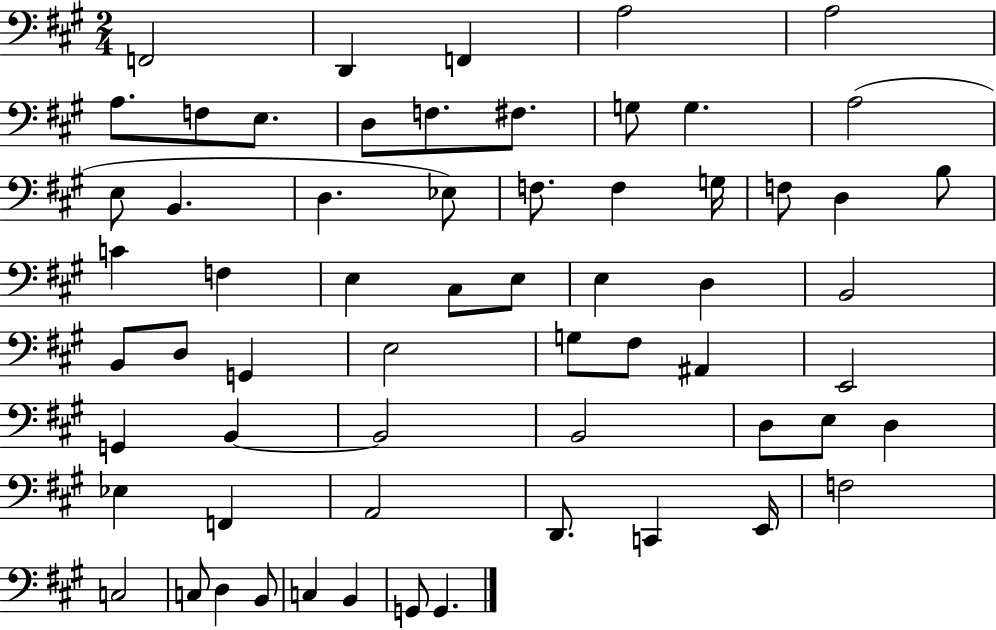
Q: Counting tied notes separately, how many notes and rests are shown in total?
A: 62